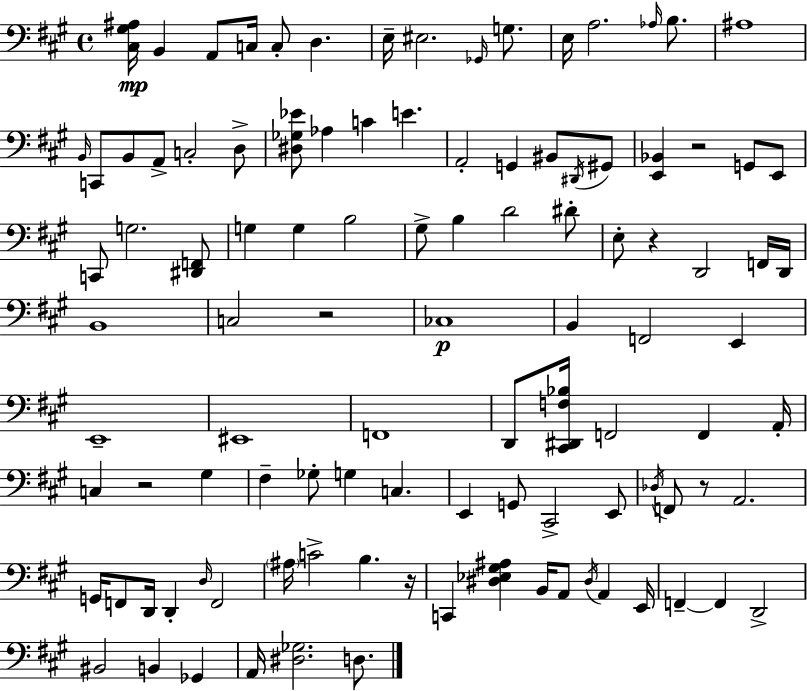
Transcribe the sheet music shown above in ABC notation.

X:1
T:
M:C
L:1/8
K:A clef=bass
!mp![C,G,^A,]/2 B,,2 =A,, =C,/2 .=C, D,3 | !tenuto!E,/2 ^E,6 {_G,,/2} =G,3/2 | E,/2 A,6 {_A,/2} B,3/2 | ^A,8 |
{B,,/2} =C,, B,, !accent!A,, .=C,4 !accent!D, | [^D,_G,_E] _A,2 =C2 =E3 | .A,,4 =G,,2 ^B,, {/^D,,/2} ^G,, | [E,,_B,,]2 z4 =G,, E,, |
=C,, =G,6 [^D,,=F,,] | =G,2 =G,2 B,4 | !accent!G, B,2 D4 .^D | .E, z2 D,,4 =F,,/2 D,,/2 |
B,,8 | =C,4 z4 | !p!_C,8 | B,,2 =F,,4 E,,2 |
!tenuto!E,,8 | ^E,,8 | =F,,8 | D,, [C,,^D,,=F,_B,]/2 =F,,4 =F,,2 .A,,/2 |
=C,2 z4 G,2 | !tenuto!F,2 ._G, =G,2 =C,3 | E,,2 =G,, !accent!C,,4 E,, | {/_D,/2} =F,, z A,,6 |
=G,,/2 =F,, D,,/2 .D,,2 {D,/2} =F,,4 | ^A,/2 !accent!=C4 B,3 z/2 | =C,,2 [^D,_E,G,^A,]2 B,,/2 =A,, {/^D,/2} =A,,2 =E,,/2 | !tenuto!=F,,2- =F,,2 !accent!D,,4 |
^B,,4 =B,,2 _G,,2 | A,,/2 [^D,_G,]6 =D,3/2 |]